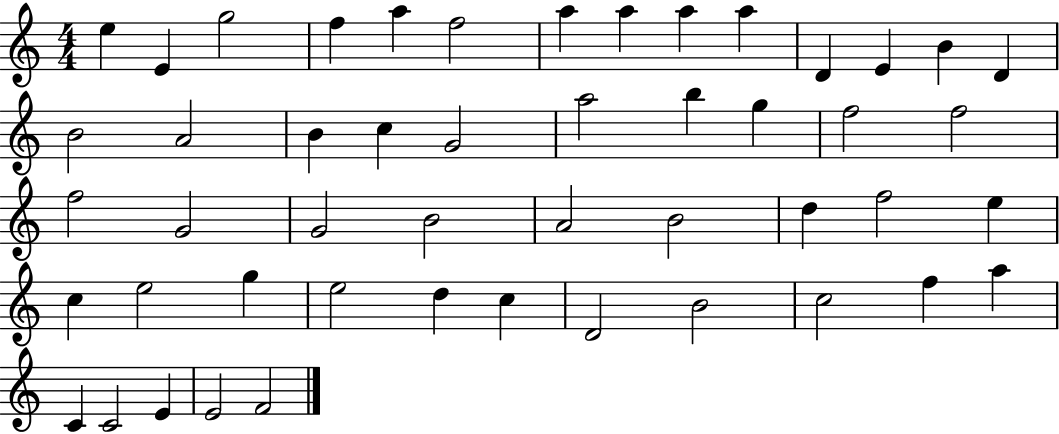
E5/q E4/q G5/h F5/q A5/q F5/h A5/q A5/q A5/q A5/q D4/q E4/q B4/q D4/q B4/h A4/h B4/q C5/q G4/h A5/h B5/q G5/q F5/h F5/h F5/h G4/h G4/h B4/h A4/h B4/h D5/q F5/h E5/q C5/q E5/h G5/q E5/h D5/q C5/q D4/h B4/h C5/h F5/q A5/q C4/q C4/h E4/q E4/h F4/h